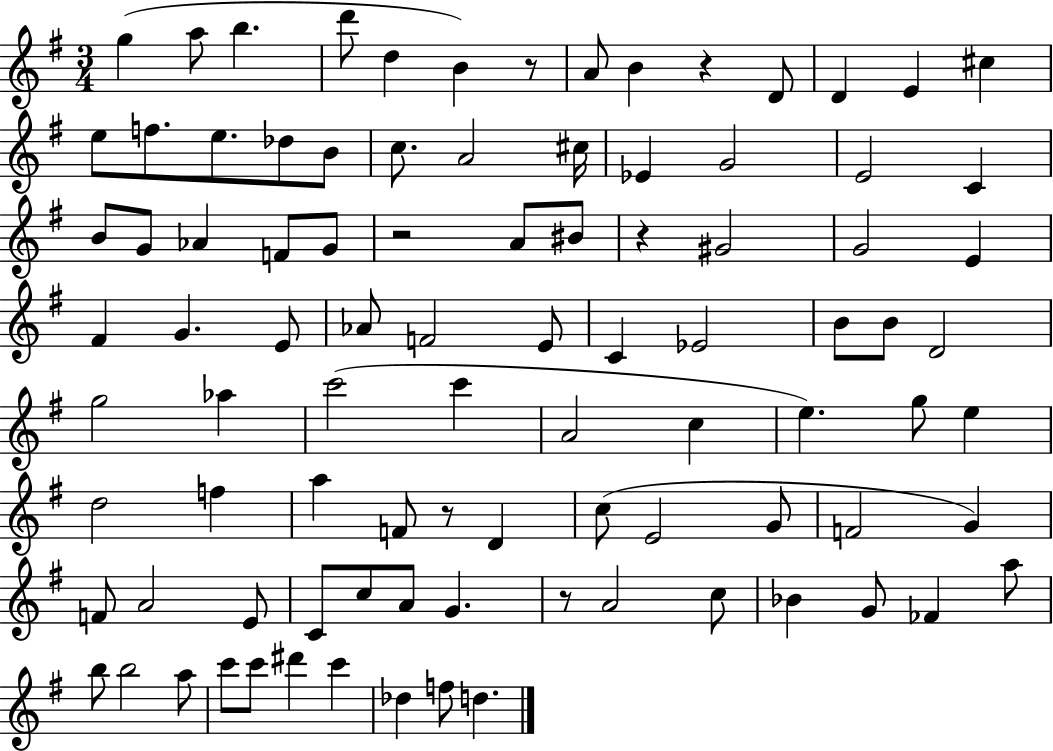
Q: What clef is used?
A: treble